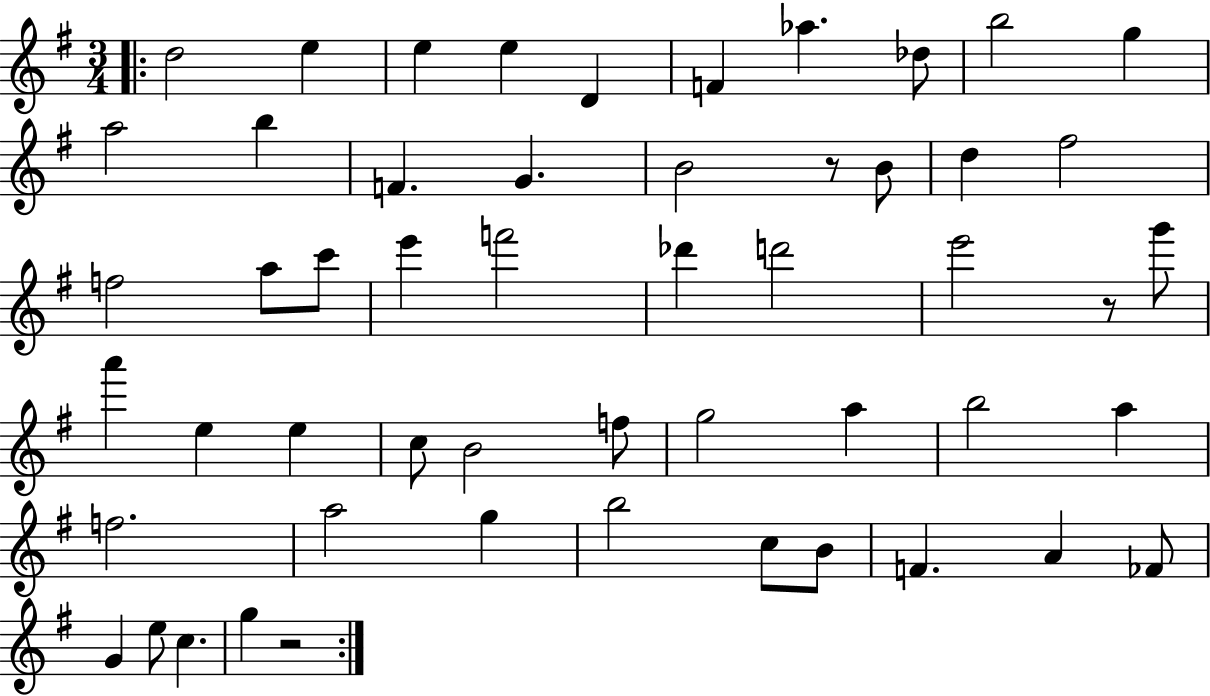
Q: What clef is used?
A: treble